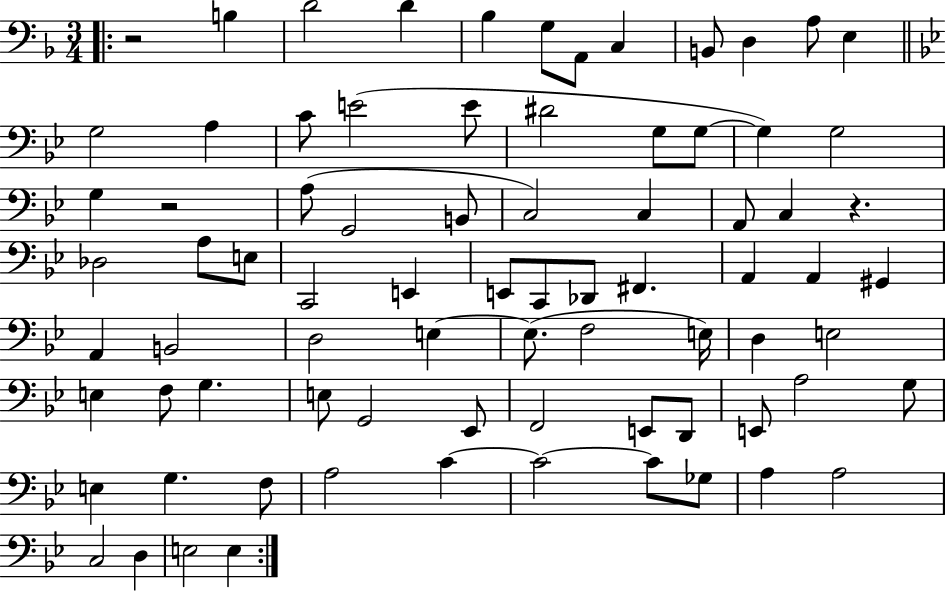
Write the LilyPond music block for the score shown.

{
  \clef bass
  \numericTimeSignature
  \time 3/4
  \key f \major
  \repeat volta 2 { \bar ".|:" r2 b4 | d'2 d'4 | bes4 g8 a,8 c4 | b,8 d4 a8 e4 | \break \bar "||" \break \key bes \major g2 a4 | c'8 e'2( e'8 | dis'2 g8 g8~ | g4) g2 | \break g4 r2 | a8( g,2 b,8 | c2) c4 | a,8 c4 r4. | \break des2 a8 e8 | c,2 e,4 | e,8 c,8 des,8 fis,4. | a,4 a,4 gis,4 | \break a,4 b,2 | d2 e4~ | e8.( f2 e16) | d4 e2 | \break e4 f8 g4. | e8 g,2 ees,8 | f,2 e,8 d,8 | e,8 a2 g8 | \break e4 g4. f8 | a2 c'4~ | c'2~ c'8 ges8 | a4 a2 | \break c2 d4 | e2 e4 | }
}